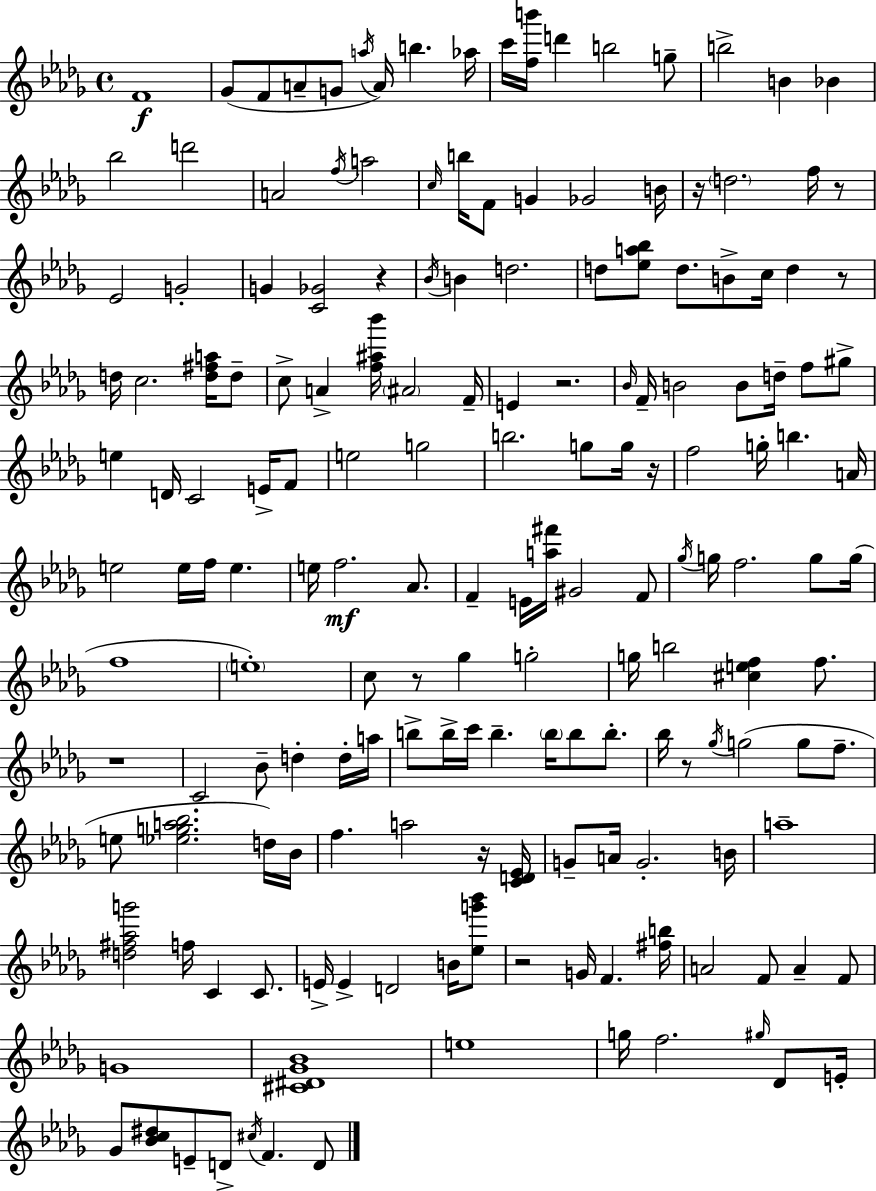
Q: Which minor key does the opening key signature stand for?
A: Bb minor